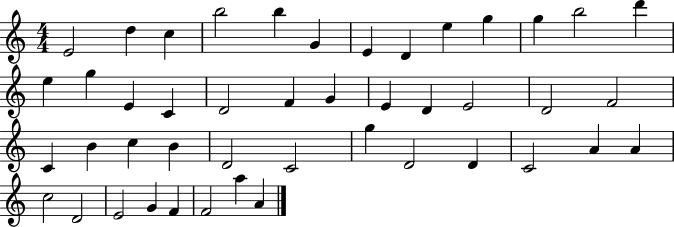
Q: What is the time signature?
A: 4/4